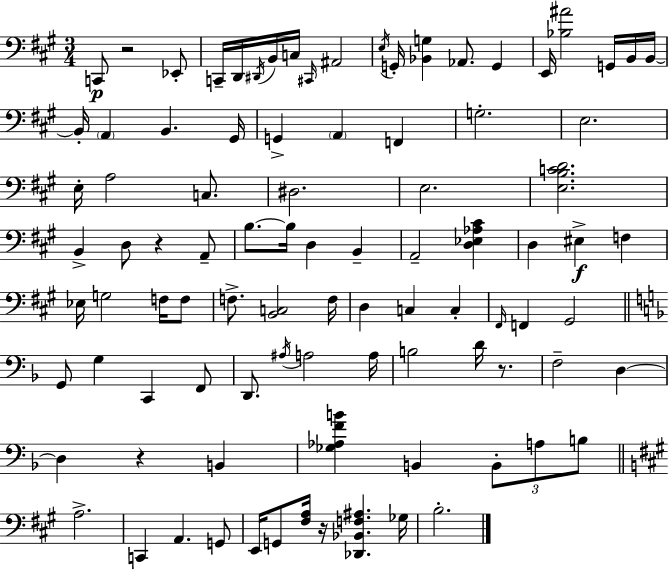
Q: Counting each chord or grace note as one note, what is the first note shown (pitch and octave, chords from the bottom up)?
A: C2